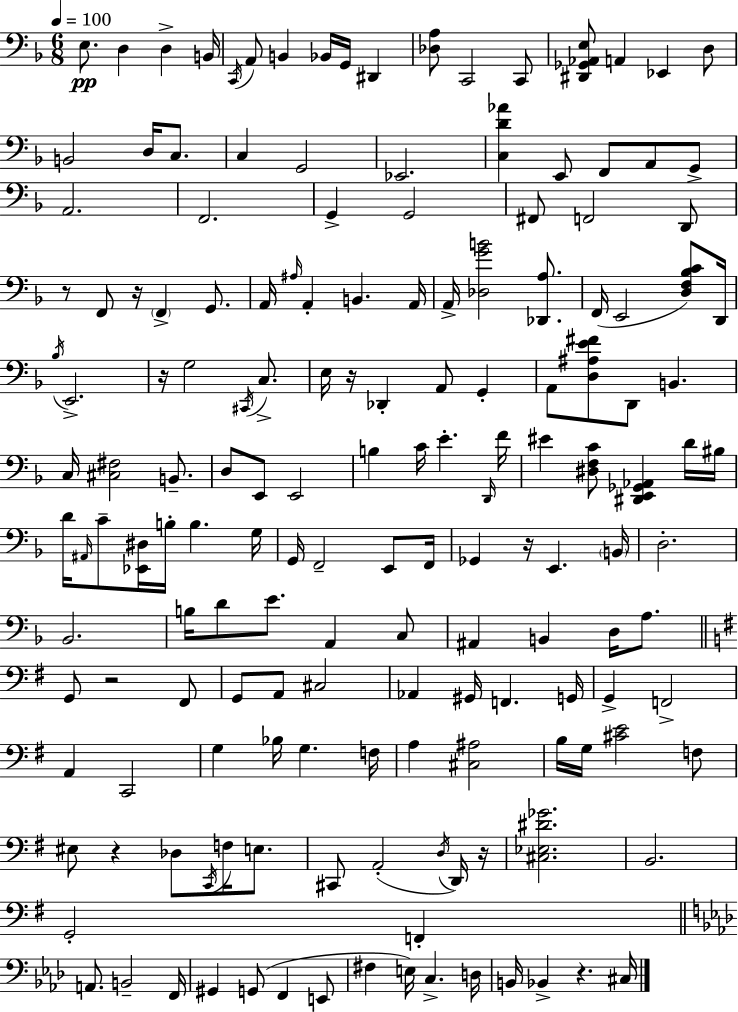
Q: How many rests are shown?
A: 9